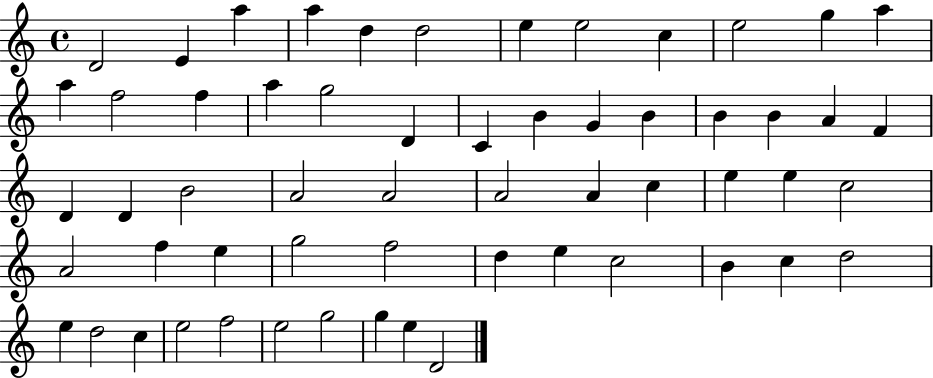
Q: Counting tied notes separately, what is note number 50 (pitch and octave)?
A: D5